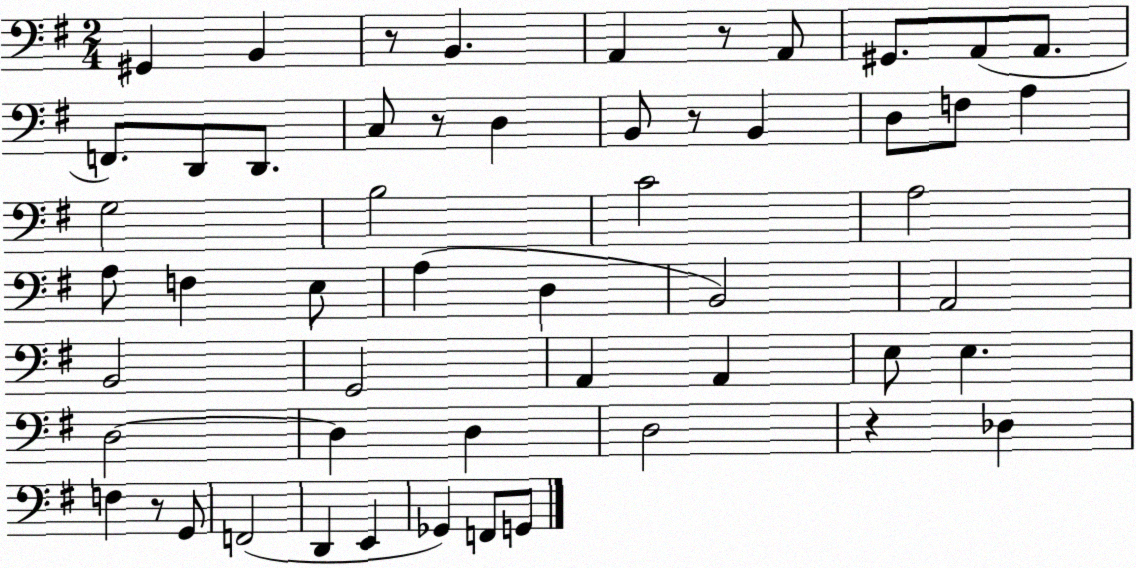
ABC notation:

X:1
T:
M:2/4
L:1/8
K:G clef=bass
^G,,2 B,,2 | z B,,3 | A,,2 z A,, | ^G,,3/2 (A,, A,,3/2 |
=F,,3/2) D,, D,,3/2 | C, z D,2 | B,, z B,,2 | D, =F, A,2 |
G,4 | B,4 | C4 | A,4 |
A, =F,2 E, | (A,2 D,2 | B,,4) | A,,4 |
B,,4 | G,,4 | A,,2 A,,2 | E, E,3 |
D,4- | D,2 D,2 | D,4 | z2 _D,2 |
=F,2 z G,, | (=F,,4 | D,,2 E,,2 | _G,,2) =F,, =G,, |]